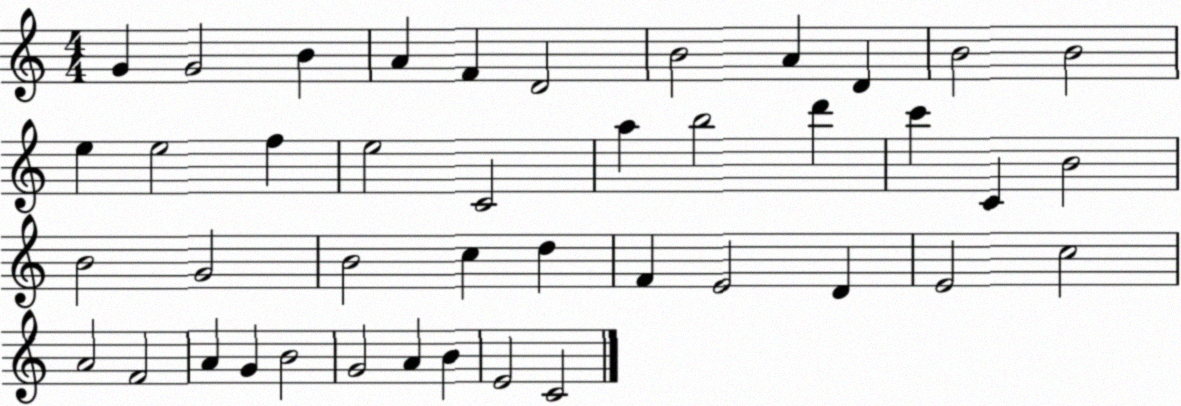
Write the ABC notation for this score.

X:1
T:
M:4/4
L:1/8
K:C
G2 G4 B2 | A2 F2 D4 | B4 A2 D2 | B4 B4 |
e2 e4 f2 | e4 C4 | a2 b4 d'2 | c'2 C2 B4 |
B4 G4 | B4 c2 d2 | F2 E4 D2 | E4 c4 |
A4 F4 | A2 G2 B4 | G4 A2 B2 | E4 C4 |]